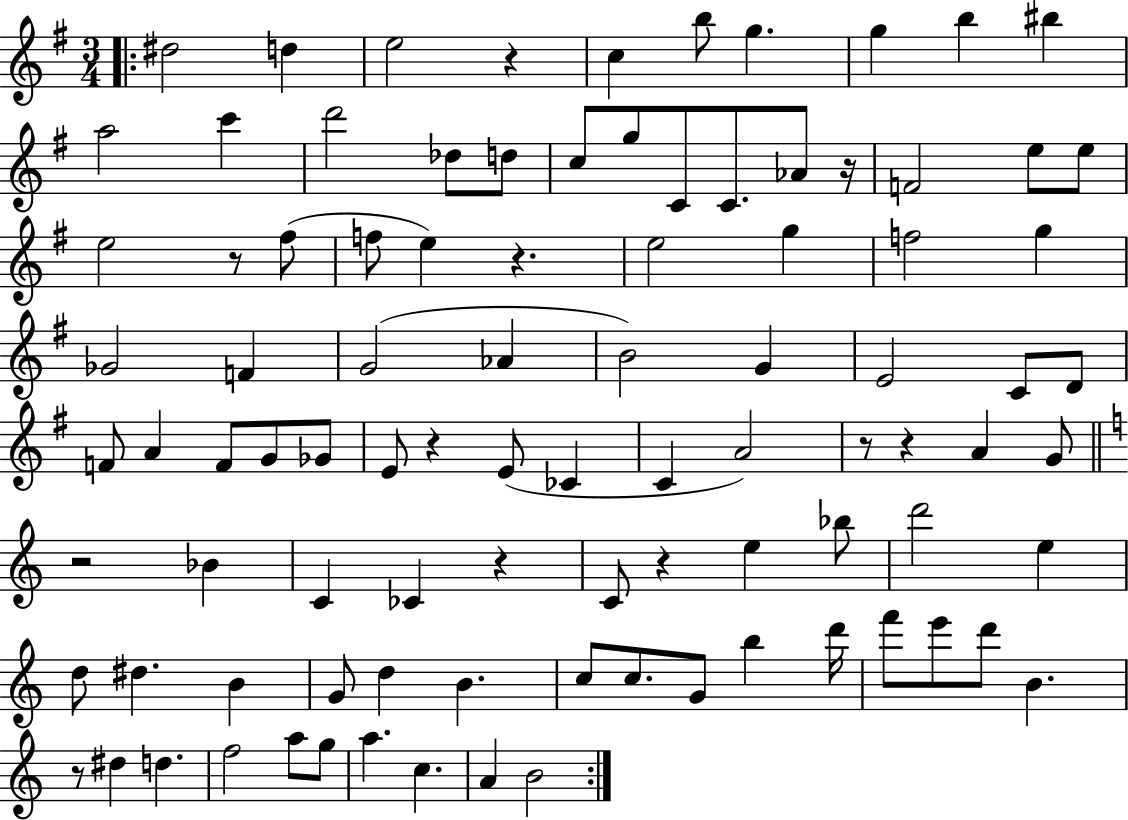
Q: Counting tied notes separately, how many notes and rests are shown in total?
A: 94